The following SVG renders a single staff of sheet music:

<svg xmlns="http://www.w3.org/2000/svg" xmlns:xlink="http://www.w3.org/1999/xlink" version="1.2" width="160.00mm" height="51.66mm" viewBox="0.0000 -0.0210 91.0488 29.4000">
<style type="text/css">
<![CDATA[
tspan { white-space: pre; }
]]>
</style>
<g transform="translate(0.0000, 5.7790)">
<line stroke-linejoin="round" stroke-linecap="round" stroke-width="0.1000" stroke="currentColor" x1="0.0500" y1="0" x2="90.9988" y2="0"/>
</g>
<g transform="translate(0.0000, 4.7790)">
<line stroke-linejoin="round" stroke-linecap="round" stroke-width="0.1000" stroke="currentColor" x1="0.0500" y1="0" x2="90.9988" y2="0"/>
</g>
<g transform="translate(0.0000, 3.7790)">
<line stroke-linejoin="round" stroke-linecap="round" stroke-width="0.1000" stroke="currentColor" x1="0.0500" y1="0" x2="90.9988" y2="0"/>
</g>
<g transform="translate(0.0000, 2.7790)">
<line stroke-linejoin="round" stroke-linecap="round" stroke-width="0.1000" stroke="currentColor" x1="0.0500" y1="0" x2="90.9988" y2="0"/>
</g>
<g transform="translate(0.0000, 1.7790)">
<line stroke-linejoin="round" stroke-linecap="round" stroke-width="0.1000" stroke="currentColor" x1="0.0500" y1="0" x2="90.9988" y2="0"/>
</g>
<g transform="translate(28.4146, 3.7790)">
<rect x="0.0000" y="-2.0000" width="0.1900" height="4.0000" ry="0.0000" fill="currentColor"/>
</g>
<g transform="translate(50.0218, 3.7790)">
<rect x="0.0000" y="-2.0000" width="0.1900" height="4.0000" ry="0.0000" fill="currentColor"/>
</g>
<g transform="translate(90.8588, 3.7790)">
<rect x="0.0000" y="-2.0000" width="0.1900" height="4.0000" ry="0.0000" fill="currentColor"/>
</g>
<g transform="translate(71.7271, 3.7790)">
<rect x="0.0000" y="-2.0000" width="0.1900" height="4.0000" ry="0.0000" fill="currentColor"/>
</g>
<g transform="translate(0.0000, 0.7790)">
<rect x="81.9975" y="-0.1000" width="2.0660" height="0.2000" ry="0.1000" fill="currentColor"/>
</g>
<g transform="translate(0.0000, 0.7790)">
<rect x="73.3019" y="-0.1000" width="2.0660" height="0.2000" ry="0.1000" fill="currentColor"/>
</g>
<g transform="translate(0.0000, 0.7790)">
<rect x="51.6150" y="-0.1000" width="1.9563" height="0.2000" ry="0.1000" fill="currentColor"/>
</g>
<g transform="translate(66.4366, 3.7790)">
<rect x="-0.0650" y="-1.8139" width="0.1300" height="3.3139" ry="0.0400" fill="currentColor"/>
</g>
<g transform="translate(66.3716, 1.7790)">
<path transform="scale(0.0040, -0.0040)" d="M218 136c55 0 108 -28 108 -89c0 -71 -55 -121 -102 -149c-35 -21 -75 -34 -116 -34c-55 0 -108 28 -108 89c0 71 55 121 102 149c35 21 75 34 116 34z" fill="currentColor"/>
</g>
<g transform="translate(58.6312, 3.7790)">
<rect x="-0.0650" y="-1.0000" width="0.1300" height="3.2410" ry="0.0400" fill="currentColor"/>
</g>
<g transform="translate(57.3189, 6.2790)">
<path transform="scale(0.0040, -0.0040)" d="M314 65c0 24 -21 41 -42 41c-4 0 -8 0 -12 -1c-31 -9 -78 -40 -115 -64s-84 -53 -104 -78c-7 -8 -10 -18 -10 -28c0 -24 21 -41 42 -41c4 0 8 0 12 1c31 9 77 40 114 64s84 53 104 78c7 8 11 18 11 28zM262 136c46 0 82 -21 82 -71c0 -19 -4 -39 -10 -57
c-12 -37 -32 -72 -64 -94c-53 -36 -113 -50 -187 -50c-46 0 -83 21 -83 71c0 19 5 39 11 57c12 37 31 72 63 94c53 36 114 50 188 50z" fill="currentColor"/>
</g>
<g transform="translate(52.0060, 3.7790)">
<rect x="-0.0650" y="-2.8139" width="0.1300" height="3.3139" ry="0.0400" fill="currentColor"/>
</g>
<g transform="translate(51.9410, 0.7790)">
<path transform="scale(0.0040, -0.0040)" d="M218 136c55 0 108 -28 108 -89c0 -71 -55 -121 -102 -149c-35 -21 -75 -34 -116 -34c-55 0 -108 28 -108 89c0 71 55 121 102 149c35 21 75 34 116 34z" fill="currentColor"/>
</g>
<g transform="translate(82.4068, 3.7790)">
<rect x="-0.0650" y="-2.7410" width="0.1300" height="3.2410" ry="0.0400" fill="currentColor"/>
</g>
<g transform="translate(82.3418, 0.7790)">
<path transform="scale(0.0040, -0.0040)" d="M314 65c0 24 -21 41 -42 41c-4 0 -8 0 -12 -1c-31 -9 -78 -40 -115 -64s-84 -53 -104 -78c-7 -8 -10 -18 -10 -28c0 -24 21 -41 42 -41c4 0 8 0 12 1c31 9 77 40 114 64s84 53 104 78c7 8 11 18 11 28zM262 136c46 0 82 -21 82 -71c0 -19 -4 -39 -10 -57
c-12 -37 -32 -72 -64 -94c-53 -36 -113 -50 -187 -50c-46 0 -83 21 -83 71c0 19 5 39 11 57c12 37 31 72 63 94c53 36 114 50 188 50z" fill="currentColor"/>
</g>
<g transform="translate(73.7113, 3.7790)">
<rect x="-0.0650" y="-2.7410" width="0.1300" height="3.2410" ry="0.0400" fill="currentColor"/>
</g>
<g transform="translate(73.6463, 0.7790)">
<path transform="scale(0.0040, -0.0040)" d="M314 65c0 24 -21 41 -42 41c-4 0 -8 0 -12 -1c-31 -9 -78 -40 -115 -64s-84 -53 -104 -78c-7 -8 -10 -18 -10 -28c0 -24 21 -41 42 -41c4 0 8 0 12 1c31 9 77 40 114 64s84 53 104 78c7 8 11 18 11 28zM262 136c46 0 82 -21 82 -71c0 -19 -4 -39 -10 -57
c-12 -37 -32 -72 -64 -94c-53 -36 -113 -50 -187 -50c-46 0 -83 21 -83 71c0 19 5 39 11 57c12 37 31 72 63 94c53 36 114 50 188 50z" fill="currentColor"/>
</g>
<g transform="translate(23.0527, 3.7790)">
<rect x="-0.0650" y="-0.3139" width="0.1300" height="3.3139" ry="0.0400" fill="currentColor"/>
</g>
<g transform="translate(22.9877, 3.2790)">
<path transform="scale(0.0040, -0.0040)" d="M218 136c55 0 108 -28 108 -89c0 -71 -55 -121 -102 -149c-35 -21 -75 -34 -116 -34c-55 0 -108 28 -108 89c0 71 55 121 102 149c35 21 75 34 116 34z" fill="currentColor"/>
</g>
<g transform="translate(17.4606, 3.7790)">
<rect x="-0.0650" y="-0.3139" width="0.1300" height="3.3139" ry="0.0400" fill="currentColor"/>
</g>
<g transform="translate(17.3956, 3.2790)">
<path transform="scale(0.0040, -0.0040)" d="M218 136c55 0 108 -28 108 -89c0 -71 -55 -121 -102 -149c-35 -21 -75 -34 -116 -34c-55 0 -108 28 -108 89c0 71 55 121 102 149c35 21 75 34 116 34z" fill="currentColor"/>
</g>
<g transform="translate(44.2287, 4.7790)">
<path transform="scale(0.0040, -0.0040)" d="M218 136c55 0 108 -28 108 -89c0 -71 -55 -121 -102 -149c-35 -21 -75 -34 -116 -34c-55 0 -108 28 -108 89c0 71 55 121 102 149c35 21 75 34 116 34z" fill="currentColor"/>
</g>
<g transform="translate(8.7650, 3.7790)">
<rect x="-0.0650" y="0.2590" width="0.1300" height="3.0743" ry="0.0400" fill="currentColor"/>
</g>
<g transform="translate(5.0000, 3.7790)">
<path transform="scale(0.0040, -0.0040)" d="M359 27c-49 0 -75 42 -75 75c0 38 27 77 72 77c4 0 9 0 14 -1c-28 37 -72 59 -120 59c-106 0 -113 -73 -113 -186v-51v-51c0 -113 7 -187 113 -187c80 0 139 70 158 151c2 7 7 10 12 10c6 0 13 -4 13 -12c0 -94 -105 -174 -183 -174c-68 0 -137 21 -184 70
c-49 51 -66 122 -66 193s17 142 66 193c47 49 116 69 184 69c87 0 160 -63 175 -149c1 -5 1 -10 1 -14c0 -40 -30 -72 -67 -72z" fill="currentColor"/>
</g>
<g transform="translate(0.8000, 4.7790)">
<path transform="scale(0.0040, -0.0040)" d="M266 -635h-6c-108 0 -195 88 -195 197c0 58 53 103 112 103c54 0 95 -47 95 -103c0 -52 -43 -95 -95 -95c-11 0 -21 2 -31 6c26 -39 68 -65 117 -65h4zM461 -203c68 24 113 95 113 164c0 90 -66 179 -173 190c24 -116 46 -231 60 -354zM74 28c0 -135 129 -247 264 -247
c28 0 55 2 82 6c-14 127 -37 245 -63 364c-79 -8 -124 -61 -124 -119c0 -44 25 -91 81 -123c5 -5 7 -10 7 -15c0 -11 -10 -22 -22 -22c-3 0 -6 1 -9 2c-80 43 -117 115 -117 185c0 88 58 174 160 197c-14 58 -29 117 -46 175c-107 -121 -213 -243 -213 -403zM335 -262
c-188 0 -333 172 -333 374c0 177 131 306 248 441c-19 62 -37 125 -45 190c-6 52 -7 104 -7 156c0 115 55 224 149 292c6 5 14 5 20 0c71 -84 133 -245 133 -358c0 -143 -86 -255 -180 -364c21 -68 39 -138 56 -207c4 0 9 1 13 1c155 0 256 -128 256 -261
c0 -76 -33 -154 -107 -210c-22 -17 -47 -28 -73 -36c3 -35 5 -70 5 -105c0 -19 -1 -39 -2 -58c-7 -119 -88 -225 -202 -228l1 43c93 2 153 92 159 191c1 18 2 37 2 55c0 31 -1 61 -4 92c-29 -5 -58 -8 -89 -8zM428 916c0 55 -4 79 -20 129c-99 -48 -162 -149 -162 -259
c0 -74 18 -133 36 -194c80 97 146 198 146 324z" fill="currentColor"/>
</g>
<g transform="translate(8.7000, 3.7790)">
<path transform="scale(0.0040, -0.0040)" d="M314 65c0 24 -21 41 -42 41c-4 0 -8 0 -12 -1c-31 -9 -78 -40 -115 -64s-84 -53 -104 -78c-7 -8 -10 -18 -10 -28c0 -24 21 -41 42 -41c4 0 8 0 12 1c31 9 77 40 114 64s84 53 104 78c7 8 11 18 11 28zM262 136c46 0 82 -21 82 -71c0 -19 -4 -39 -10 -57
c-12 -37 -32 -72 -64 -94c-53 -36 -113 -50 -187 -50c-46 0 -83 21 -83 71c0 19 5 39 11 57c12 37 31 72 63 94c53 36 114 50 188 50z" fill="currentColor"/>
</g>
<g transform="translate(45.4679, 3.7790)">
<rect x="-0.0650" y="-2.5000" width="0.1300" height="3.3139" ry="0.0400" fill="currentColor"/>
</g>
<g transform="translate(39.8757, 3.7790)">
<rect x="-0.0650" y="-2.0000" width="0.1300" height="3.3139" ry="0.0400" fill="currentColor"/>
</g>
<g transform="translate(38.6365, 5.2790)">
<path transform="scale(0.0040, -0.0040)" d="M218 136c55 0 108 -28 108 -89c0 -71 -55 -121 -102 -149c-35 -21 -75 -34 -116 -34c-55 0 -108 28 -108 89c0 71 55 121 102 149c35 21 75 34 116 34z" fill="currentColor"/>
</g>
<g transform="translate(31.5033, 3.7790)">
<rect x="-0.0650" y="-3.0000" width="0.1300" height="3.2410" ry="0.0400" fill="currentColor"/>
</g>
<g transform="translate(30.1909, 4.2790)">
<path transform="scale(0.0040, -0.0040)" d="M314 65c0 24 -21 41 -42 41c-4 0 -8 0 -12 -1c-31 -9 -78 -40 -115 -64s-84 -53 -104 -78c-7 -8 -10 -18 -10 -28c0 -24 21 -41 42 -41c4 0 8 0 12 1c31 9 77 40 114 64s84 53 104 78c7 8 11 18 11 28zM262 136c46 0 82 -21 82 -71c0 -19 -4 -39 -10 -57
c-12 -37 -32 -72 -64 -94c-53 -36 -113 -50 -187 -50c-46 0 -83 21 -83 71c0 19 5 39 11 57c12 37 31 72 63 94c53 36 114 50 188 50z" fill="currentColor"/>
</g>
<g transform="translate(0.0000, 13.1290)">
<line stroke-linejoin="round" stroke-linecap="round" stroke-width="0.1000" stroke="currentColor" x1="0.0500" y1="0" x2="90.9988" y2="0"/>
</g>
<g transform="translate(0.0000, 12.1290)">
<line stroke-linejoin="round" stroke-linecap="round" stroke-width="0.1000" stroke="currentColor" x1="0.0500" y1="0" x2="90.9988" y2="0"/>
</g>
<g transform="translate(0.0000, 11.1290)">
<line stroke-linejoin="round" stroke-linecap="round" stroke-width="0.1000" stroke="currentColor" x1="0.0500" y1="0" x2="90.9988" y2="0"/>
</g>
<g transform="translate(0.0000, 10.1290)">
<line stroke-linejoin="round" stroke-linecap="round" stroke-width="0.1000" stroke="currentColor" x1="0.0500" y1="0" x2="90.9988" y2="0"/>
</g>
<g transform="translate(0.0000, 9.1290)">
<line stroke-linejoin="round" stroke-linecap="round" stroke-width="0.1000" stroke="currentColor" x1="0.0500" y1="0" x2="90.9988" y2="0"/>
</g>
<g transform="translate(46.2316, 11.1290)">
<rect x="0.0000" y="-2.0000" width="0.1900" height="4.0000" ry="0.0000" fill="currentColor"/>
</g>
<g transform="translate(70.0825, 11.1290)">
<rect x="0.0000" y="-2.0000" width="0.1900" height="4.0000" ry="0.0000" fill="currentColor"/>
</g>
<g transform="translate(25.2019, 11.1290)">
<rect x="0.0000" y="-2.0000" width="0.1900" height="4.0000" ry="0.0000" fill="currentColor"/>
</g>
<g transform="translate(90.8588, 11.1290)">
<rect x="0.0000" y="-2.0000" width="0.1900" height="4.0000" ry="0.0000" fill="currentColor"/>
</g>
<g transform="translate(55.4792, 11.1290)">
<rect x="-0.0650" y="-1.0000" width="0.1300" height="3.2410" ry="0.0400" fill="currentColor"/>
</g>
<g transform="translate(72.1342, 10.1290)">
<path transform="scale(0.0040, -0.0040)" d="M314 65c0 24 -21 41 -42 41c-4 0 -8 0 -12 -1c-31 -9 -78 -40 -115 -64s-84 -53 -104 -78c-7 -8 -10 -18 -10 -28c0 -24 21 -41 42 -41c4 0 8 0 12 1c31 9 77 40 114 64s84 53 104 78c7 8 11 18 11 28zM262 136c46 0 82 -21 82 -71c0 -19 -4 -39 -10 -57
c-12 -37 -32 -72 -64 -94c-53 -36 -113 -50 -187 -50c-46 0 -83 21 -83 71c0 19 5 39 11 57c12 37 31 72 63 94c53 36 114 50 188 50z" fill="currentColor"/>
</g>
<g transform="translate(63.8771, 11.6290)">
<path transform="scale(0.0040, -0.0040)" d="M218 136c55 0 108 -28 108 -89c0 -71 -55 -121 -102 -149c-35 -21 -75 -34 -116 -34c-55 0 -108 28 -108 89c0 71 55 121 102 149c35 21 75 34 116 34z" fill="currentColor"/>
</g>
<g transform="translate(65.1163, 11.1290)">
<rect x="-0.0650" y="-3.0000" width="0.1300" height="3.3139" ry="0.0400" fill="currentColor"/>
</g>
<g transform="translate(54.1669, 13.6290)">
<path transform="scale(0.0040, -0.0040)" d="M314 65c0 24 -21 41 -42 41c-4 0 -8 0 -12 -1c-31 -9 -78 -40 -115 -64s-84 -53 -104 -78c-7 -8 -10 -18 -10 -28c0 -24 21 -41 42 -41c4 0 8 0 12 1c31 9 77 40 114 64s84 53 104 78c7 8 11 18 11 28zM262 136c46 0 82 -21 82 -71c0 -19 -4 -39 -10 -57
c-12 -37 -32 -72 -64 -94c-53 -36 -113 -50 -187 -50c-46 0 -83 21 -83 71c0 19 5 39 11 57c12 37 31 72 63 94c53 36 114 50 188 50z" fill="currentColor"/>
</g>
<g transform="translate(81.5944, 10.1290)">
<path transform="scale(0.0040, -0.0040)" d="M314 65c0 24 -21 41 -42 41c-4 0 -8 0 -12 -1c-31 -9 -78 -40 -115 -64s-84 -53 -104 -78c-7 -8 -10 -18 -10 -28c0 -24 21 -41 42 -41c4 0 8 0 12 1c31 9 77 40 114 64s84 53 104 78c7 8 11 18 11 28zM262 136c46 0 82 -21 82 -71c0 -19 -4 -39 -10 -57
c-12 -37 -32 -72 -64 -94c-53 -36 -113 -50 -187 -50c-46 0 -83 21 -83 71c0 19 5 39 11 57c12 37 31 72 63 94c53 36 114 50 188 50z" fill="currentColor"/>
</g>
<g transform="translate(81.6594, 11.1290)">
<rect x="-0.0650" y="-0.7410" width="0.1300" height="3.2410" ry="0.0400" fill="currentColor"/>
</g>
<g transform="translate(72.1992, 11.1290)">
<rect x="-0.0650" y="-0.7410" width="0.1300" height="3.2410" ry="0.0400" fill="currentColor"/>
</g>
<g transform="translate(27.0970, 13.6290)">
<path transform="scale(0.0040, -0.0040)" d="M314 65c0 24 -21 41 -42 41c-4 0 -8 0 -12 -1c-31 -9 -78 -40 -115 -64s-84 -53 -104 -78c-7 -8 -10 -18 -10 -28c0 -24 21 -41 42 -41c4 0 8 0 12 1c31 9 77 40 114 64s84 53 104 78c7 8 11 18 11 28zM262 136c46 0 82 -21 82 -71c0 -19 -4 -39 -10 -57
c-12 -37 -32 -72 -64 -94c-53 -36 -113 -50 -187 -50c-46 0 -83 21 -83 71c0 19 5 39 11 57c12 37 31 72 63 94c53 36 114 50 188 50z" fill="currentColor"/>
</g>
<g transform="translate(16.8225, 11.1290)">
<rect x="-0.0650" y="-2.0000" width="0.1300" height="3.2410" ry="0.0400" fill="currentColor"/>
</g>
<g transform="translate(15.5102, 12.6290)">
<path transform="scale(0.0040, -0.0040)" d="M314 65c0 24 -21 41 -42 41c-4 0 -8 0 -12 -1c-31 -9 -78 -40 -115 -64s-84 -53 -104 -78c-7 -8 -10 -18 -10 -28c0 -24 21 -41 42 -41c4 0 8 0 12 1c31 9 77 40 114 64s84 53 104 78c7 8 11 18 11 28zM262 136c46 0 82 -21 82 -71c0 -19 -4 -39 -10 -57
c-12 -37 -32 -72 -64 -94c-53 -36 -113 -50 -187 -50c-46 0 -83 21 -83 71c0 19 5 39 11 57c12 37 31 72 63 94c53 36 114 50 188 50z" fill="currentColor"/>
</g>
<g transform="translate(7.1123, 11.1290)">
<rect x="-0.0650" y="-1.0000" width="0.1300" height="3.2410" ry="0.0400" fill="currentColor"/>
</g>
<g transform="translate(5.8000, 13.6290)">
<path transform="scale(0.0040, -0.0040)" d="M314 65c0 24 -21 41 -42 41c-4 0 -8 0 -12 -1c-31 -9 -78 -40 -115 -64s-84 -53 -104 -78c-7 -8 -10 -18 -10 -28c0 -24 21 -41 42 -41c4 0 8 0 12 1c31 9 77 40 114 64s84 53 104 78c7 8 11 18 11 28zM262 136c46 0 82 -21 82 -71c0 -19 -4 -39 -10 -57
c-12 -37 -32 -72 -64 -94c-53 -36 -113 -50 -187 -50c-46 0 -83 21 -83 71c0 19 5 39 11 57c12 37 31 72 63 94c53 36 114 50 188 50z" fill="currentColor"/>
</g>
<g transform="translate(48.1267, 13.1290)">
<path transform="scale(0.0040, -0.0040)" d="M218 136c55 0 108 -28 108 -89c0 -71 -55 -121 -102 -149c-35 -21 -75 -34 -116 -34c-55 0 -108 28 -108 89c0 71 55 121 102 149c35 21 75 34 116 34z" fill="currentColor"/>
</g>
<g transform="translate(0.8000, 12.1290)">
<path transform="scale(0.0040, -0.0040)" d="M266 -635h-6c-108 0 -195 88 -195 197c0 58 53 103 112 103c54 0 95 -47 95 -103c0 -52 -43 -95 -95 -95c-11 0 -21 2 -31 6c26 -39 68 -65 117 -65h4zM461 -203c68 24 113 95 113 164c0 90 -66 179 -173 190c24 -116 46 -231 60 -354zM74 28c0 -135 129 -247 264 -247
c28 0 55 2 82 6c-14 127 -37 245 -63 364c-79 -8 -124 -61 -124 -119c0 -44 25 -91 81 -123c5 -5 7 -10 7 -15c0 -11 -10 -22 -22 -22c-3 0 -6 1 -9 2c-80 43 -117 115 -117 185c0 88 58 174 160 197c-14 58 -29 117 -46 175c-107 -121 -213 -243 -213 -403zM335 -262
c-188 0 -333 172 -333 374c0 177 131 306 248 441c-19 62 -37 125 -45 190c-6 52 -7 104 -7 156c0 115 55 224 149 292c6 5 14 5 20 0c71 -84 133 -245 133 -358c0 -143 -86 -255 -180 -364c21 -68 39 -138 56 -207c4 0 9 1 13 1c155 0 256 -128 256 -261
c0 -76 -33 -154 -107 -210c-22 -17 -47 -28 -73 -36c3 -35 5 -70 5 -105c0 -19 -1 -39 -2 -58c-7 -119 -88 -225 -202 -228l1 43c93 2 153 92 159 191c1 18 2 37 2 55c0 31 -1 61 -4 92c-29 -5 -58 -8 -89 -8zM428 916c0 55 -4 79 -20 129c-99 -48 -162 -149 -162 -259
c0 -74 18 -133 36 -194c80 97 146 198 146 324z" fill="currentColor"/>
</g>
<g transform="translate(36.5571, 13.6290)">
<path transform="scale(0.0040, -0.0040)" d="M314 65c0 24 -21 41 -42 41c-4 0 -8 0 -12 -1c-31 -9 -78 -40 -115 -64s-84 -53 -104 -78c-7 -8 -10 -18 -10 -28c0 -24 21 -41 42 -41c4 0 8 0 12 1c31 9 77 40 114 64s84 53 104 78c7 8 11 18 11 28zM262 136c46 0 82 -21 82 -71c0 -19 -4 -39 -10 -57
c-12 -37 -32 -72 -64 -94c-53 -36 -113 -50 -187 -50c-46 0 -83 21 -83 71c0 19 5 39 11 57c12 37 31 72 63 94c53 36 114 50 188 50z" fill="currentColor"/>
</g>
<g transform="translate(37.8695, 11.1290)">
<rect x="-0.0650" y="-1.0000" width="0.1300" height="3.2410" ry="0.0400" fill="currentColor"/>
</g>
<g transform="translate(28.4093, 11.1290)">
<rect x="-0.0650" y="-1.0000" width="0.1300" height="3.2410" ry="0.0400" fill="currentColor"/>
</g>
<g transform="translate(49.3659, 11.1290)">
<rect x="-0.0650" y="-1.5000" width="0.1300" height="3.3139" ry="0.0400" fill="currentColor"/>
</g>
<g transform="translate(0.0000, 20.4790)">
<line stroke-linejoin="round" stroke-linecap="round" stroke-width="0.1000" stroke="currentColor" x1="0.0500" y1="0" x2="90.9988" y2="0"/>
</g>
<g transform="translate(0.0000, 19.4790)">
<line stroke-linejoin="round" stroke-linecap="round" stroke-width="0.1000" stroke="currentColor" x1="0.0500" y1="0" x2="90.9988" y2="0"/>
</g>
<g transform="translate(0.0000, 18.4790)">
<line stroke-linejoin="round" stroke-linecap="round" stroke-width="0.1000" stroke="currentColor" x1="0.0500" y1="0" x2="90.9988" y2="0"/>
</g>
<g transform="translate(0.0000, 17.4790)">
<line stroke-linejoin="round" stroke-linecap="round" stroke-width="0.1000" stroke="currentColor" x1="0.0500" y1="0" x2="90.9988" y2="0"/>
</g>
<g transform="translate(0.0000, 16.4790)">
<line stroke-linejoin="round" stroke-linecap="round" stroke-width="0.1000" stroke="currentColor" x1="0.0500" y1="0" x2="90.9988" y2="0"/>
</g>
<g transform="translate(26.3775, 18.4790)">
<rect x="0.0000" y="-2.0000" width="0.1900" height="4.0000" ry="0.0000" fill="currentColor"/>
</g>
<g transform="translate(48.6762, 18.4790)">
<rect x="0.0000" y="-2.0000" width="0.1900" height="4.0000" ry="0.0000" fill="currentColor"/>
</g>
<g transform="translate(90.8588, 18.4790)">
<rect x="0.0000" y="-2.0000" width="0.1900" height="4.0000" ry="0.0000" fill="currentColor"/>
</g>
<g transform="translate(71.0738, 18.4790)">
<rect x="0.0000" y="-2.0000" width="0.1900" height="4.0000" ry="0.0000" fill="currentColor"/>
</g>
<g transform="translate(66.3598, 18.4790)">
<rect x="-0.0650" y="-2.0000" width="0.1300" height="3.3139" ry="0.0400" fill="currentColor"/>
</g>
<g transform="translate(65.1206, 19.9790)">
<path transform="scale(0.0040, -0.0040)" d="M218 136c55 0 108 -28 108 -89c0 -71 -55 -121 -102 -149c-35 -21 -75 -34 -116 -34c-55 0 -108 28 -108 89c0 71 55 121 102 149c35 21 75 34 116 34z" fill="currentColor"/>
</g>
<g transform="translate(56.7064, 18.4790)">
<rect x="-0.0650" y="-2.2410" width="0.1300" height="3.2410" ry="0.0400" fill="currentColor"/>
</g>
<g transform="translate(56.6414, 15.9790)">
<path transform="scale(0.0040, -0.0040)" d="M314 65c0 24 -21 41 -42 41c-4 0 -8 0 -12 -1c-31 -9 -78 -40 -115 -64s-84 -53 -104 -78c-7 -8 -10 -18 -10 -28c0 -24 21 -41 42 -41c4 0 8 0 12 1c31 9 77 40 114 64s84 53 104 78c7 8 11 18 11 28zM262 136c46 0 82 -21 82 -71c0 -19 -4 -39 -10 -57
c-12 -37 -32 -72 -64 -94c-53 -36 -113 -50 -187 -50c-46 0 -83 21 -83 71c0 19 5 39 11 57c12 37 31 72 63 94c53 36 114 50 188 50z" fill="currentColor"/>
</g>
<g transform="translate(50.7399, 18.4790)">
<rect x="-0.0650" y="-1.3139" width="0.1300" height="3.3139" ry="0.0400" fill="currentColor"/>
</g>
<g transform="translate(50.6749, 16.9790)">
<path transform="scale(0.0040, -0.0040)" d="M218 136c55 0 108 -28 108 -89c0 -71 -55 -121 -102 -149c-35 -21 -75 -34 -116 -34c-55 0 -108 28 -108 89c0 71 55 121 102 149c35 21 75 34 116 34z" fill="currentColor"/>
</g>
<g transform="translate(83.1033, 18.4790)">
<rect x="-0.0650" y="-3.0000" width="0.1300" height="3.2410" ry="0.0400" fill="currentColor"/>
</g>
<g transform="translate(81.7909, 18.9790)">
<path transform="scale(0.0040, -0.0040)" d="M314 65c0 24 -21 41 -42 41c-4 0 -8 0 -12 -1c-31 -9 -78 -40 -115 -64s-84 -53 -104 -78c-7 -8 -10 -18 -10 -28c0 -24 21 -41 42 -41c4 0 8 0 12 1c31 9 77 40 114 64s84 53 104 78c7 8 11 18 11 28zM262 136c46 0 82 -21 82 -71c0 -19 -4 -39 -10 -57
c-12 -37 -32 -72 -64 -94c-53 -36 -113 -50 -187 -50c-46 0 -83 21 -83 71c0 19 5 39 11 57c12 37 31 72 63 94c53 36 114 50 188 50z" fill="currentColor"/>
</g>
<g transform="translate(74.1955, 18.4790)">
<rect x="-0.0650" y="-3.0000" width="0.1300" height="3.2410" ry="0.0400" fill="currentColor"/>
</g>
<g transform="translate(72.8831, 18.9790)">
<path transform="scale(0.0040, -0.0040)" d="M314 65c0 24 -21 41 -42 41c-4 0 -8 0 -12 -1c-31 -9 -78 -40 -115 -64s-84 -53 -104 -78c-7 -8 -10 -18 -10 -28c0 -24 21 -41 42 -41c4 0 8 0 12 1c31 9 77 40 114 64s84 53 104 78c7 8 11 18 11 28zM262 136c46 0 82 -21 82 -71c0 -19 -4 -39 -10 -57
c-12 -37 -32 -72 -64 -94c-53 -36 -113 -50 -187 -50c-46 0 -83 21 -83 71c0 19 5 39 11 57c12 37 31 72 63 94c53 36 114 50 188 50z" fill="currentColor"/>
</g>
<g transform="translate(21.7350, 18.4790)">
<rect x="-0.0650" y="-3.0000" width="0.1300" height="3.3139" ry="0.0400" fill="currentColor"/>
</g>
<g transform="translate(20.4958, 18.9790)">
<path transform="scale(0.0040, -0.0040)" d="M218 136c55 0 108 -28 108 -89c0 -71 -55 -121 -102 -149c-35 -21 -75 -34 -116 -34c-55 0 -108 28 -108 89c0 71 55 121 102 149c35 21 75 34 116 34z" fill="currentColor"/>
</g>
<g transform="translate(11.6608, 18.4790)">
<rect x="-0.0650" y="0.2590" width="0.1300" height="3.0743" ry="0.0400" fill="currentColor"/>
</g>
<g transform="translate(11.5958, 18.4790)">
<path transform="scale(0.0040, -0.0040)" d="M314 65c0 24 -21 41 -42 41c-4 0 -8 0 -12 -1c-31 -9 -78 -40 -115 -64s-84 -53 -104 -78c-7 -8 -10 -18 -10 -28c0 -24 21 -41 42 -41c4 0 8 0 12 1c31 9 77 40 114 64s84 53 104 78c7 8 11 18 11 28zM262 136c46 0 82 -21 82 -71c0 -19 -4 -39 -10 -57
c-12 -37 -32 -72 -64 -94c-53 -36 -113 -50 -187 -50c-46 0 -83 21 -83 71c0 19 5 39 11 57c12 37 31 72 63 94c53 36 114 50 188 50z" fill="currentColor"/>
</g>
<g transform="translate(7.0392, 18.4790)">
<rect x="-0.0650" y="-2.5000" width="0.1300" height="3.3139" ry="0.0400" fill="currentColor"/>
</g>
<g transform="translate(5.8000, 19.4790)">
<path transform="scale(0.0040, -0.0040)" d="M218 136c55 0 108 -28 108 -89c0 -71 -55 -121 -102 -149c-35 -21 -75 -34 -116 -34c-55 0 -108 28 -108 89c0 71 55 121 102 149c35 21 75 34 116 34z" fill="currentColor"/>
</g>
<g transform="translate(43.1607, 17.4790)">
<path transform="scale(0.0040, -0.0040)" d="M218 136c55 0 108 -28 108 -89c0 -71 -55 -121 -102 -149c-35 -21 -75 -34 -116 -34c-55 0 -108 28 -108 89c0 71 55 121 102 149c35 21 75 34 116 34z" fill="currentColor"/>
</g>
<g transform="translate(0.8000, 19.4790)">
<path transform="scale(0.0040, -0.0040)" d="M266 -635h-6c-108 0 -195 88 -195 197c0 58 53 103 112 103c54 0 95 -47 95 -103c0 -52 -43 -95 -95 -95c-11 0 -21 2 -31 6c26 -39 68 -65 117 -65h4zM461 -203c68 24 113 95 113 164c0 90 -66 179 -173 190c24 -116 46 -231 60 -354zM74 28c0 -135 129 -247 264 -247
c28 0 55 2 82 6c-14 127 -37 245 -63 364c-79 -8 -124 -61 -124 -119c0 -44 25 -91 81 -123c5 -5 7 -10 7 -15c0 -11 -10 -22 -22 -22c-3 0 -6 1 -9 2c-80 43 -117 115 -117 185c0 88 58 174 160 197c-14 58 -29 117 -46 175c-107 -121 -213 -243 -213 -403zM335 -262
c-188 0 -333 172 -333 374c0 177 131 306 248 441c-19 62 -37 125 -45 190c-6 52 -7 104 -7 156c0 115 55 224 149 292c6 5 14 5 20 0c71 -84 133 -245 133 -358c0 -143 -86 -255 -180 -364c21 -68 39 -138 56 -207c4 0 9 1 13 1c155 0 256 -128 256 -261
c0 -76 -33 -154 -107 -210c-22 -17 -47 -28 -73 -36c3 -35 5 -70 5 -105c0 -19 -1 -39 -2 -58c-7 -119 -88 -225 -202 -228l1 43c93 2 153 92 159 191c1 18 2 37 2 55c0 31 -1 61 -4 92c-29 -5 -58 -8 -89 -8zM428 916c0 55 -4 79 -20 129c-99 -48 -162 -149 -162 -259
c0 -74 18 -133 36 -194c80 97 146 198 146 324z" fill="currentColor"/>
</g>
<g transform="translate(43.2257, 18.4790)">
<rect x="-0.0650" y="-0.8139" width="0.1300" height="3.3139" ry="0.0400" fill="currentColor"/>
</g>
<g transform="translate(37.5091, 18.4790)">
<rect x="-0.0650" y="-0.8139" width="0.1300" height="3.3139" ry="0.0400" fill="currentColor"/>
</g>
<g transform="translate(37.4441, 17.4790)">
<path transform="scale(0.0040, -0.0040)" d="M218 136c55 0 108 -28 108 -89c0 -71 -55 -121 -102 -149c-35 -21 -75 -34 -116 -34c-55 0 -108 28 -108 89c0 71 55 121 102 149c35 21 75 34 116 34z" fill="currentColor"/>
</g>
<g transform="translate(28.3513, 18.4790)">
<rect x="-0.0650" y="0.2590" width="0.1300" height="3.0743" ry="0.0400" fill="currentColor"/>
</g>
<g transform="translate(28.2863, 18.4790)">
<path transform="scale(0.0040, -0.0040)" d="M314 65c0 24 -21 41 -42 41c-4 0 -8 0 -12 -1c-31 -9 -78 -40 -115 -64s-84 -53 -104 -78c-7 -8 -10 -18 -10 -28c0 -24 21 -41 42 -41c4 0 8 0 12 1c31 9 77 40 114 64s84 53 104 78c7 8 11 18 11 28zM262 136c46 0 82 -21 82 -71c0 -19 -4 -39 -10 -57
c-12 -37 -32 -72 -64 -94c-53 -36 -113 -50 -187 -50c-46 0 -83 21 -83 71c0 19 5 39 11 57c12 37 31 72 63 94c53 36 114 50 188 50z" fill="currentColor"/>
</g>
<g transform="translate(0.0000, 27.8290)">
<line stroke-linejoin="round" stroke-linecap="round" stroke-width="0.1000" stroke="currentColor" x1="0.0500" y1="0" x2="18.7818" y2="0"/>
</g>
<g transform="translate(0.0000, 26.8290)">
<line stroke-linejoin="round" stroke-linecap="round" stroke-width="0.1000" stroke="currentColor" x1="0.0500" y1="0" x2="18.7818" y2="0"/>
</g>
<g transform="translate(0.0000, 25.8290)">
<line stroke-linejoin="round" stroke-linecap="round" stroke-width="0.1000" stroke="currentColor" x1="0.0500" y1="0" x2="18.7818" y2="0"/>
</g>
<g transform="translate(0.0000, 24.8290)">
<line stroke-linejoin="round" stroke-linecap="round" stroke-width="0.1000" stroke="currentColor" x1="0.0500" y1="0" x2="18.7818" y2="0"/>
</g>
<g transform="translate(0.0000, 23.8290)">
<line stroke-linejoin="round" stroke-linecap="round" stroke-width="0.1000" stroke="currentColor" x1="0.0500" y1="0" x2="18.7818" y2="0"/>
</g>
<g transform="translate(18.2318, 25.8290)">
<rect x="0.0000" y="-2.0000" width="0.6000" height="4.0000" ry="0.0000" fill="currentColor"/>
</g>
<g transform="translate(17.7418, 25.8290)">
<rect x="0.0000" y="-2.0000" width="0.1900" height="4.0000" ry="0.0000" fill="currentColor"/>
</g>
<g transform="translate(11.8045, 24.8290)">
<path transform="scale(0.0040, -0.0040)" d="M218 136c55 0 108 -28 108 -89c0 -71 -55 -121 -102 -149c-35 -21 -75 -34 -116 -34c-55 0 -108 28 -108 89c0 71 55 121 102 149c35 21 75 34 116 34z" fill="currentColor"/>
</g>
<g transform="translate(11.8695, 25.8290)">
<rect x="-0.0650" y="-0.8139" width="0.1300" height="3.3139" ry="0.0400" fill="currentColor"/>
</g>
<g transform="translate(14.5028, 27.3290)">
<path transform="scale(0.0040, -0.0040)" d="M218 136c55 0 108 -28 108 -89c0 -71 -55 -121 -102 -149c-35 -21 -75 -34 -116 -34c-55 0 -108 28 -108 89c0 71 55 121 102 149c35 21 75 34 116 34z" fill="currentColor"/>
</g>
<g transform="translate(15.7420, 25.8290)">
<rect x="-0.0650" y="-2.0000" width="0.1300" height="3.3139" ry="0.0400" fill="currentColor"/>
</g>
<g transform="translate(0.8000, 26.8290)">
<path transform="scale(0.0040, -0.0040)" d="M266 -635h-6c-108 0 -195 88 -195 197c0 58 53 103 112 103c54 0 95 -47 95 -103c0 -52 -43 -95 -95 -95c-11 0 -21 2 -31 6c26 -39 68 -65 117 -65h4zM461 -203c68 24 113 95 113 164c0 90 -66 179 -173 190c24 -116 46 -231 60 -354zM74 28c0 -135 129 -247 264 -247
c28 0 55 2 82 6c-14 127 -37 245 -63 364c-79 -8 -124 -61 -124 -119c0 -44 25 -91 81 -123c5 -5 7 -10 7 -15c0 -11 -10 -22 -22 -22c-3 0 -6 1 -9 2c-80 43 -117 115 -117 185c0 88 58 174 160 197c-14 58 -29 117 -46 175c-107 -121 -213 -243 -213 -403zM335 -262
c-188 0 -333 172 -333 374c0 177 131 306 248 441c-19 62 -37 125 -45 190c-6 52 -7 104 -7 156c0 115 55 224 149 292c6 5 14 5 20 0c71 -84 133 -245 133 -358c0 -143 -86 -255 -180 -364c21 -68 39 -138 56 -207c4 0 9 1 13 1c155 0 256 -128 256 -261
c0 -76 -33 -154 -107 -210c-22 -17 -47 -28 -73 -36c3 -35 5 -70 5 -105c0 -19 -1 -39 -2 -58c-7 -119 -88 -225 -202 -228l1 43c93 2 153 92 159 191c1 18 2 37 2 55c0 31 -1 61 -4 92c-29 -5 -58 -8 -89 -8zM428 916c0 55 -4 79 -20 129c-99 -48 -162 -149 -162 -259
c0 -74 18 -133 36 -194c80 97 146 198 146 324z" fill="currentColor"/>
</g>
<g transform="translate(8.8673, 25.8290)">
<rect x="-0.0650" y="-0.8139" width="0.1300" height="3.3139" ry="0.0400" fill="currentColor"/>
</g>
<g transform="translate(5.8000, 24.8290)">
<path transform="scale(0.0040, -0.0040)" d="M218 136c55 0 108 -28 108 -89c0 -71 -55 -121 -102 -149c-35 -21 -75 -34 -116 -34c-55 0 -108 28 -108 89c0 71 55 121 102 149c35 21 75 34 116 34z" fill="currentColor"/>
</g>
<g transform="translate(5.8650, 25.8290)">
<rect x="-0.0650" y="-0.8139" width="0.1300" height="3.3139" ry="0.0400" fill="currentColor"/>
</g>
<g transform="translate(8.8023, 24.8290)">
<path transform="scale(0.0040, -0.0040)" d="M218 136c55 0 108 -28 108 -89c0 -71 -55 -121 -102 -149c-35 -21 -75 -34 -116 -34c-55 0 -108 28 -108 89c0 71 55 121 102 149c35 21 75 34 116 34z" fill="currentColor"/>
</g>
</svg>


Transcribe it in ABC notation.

X:1
T:
M:C
L:1/8
K:C
B4 c2 c2 | A4 F2 G2 | a2 D4 f2 | a4 a4 |
D4 F4 | D4 D4 | E2 D4 A2 | d4 d4 |
G2 B4 A2 | B4 d2 d2 | e2 g4 F2 | A4 A4 |
d2 d2 d2 F2 |]